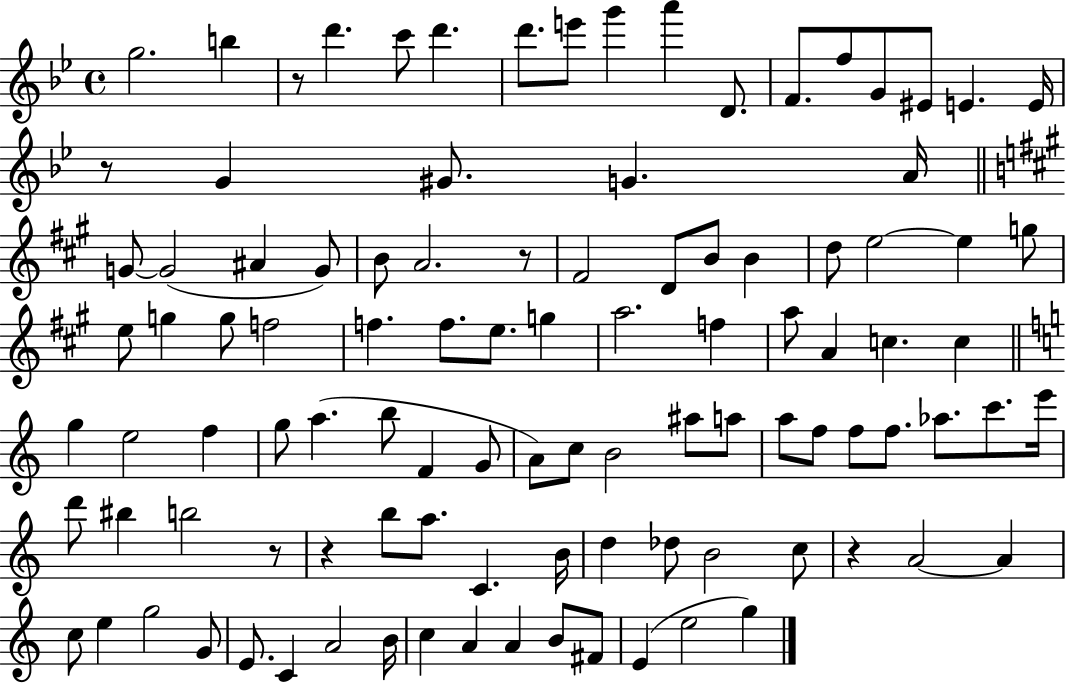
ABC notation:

X:1
T:
M:C
L:1/8
K:Bb
g6 =b2 | z d'3 c' d'3 | d'3/2 =e' g'2 a'2 D3/2 | F3/2 f G ^E =E3 =E/2 |
z G2 ^G3/2 =G3 A/2 ||
K:A
=G- (=G4 ^A2 =G) | B A6 z | F4 D B B2 | d e4- e2 =g |
e =g2 =g =f4 | =f3 =f3/2 e3/2 =g2 | a6 =f2 | a A2 =c3 =c2 ||
K:C
g2 e4 f2 | g (a3 b F2 G | A) c B4 ^a =a | a f f f3/2 _a3/2 c'3/2 e'/2 |
d' ^b2 =b4 z | z2 b a3/2 C3 B/2 | d2 _d B4 c | z2 A4- A2 |
c e2 g4 G | E3/2 C2 A4 B/2 | c2 A2 A2 B ^F | (E2 e4 g2) |]